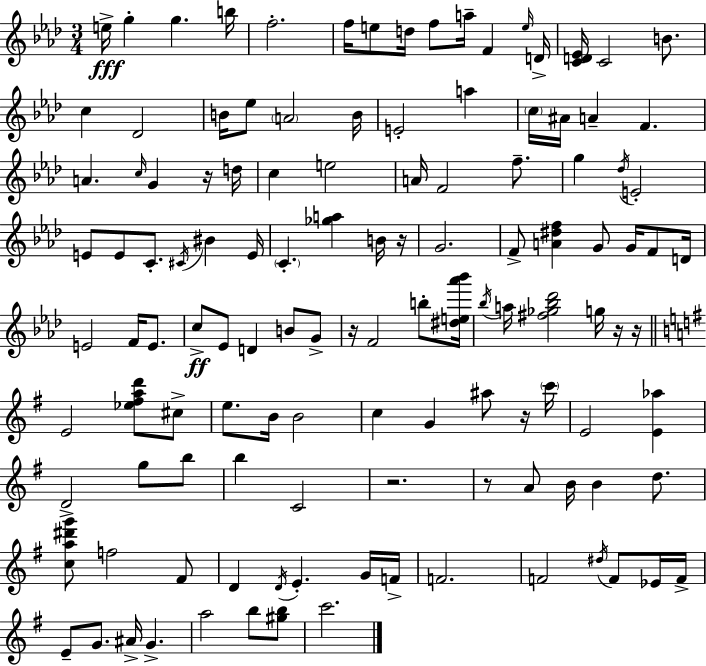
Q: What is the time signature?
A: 3/4